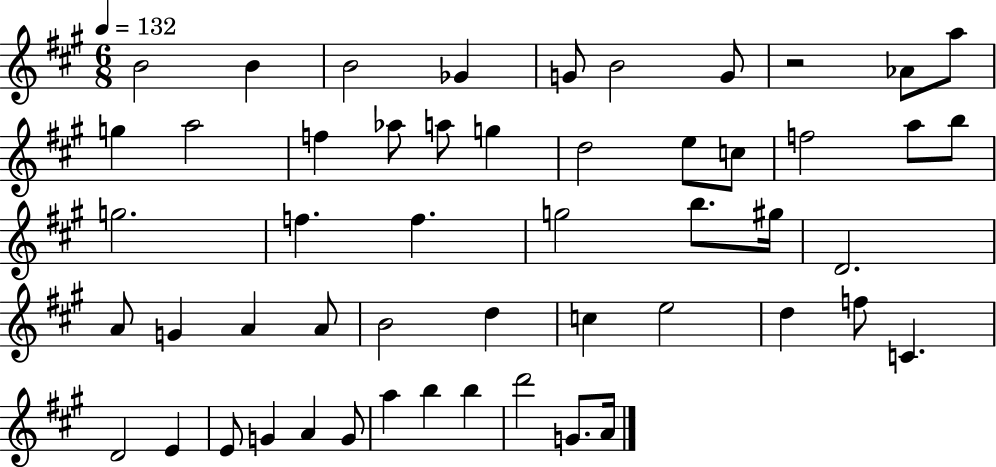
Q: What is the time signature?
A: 6/8